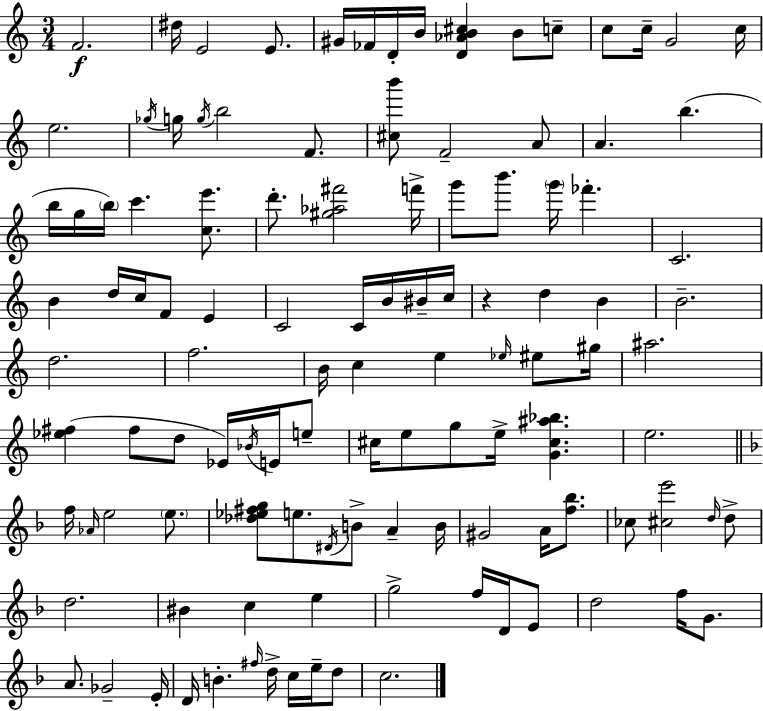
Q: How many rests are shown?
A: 1